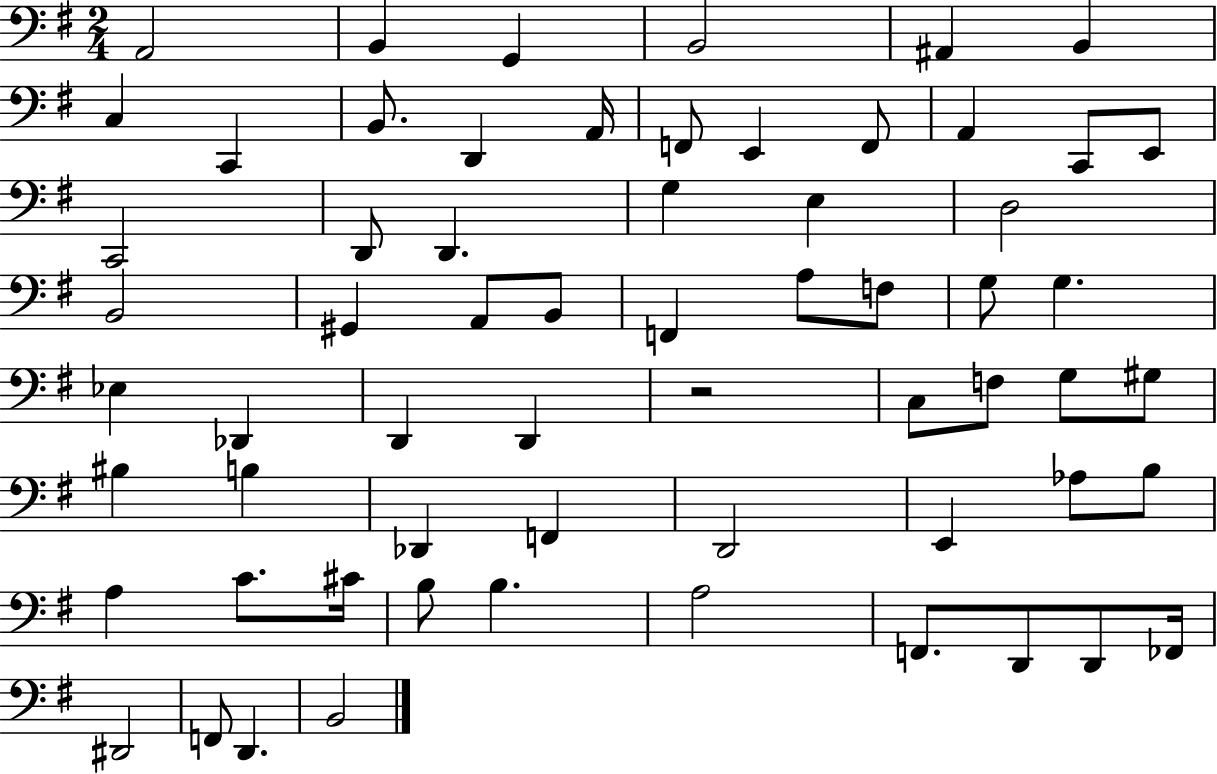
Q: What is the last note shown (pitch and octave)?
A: B2